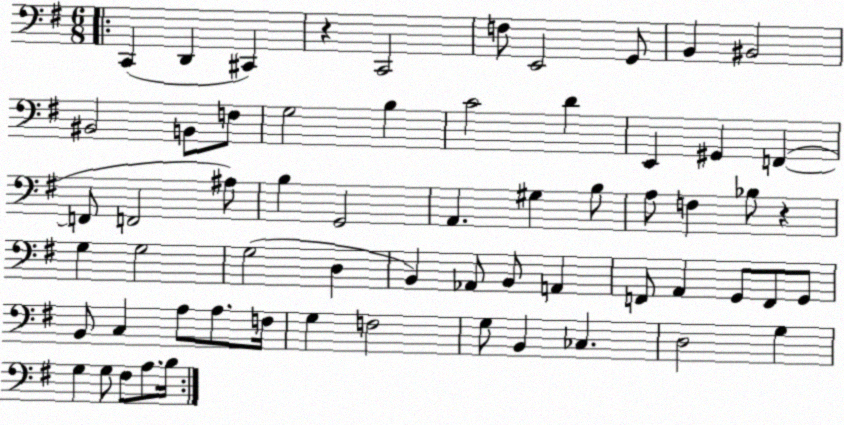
X:1
T:
M:6/8
L:1/8
K:G clef=bass
|: (C,,2 D,,2 ^C,,2) | z2 C,,4 | =F, E,,4 G,, | B,,2 ^B,,4 |
^B,,4 =B,, =F, | G,4 B,2 | C4 D2 | E,,2 ^G,,2 (=F,,2- |
=F,, =F,,4 ^A,) | B,2 G,,4 | A,,3 ^G,2 B, | A, =F,2 _B, z2 |
G,2 G,4 | (G,4 D,2 | B,,2) _A,, B,, =A,,2 | =F,, A,,2 G,, =F,, G,, |
B,, C,2 A, A,3/2 =F,/2 | G,2 =F,4 | G, B,,2 _C,3 | D,4 G,2 |
G,2 G, F, A,3/2 B,/2 :|